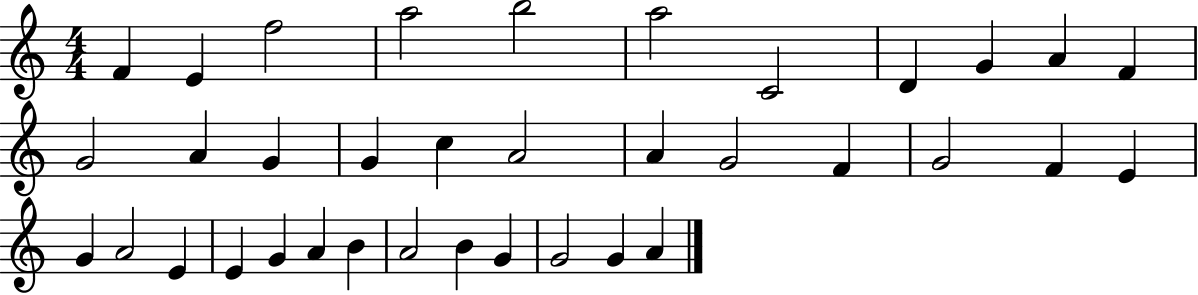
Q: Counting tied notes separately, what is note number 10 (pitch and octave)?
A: A4